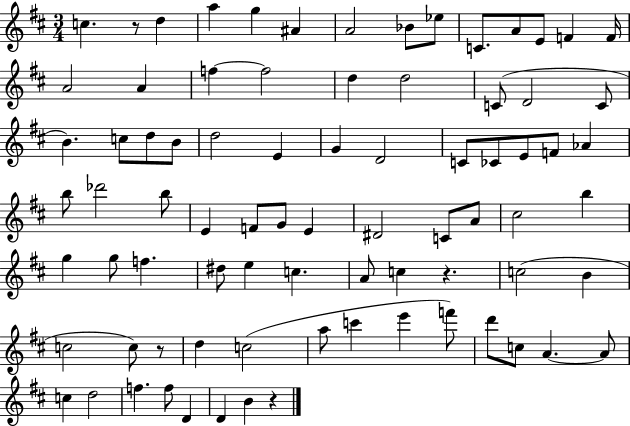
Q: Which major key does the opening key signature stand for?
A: D major